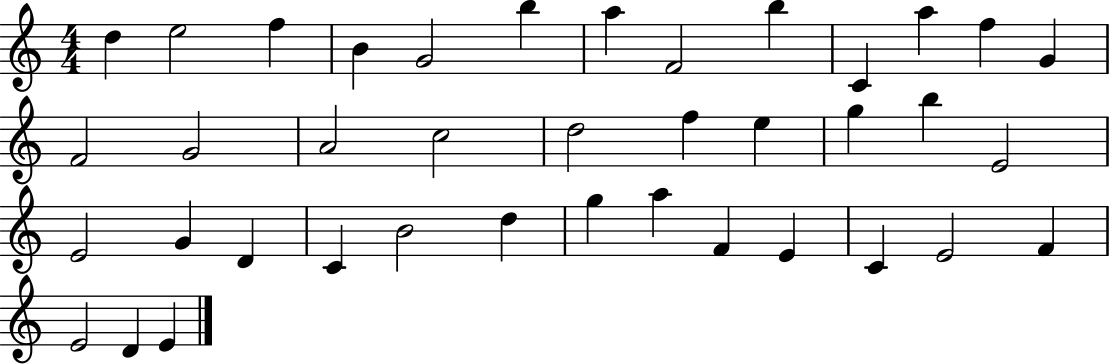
D5/q E5/h F5/q B4/q G4/h B5/q A5/q F4/h B5/q C4/q A5/q F5/q G4/q F4/h G4/h A4/h C5/h D5/h F5/q E5/q G5/q B5/q E4/h E4/h G4/q D4/q C4/q B4/h D5/q G5/q A5/q F4/q E4/q C4/q E4/h F4/q E4/h D4/q E4/q